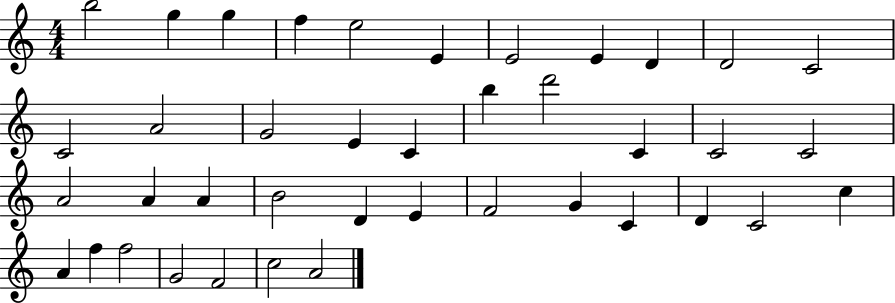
B5/h G5/q G5/q F5/q E5/h E4/q E4/h E4/q D4/q D4/h C4/h C4/h A4/h G4/h E4/q C4/q B5/q D6/h C4/q C4/h C4/h A4/h A4/q A4/q B4/h D4/q E4/q F4/h G4/q C4/q D4/q C4/h C5/q A4/q F5/q F5/h G4/h F4/h C5/h A4/h